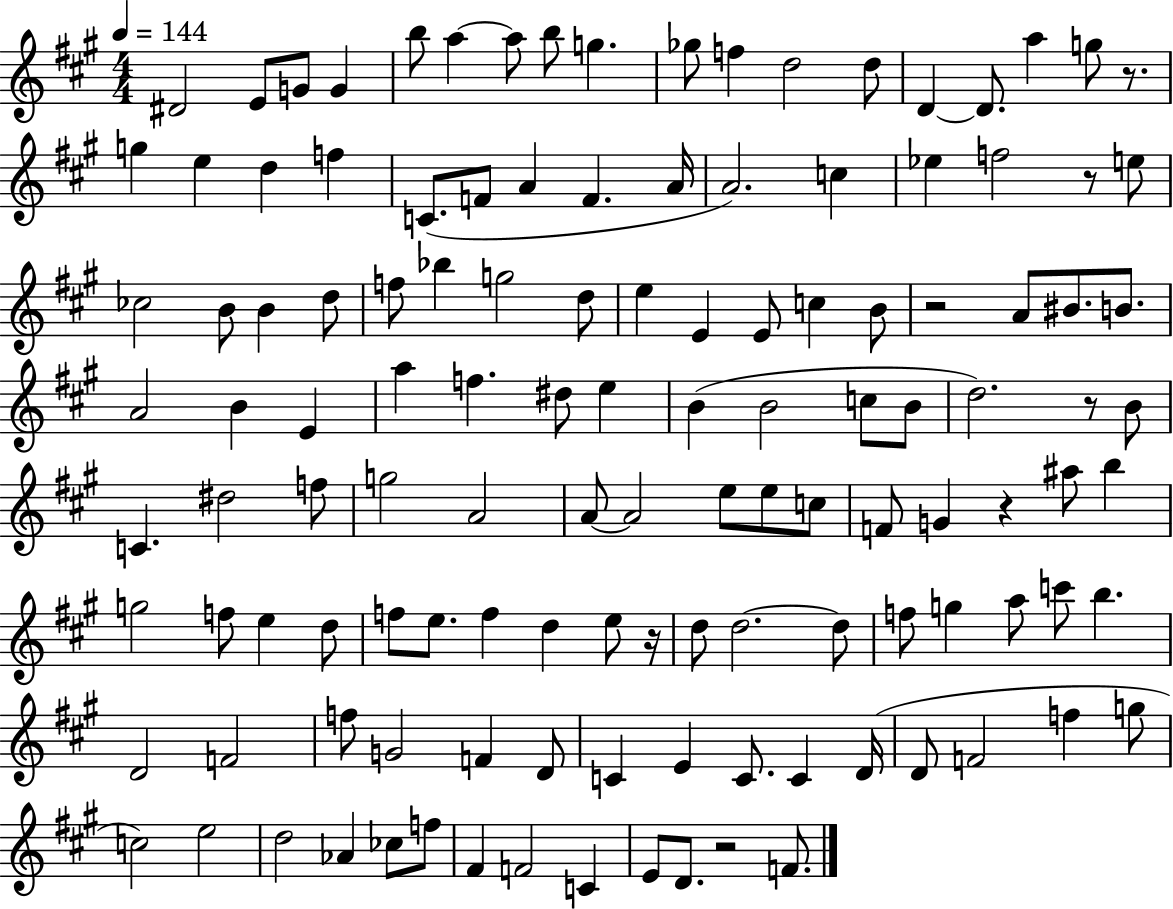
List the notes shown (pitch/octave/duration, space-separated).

D#4/h E4/e G4/e G4/q B5/e A5/q A5/e B5/e G5/q. Gb5/e F5/q D5/h D5/e D4/q D4/e. A5/q G5/e R/e. G5/q E5/q D5/q F5/q C4/e. F4/e A4/q F4/q. A4/s A4/h. C5/q Eb5/q F5/h R/e E5/e Cb5/h B4/e B4/q D5/e F5/e Bb5/q G5/h D5/e E5/q E4/q E4/e C5/q B4/e R/h A4/e B#4/e. B4/e. A4/h B4/q E4/q A5/q F5/q. D#5/e E5/q B4/q B4/h C5/e B4/e D5/h. R/e B4/e C4/q. D#5/h F5/e G5/h A4/h A4/e A4/h E5/e E5/e C5/e F4/e G4/q R/q A#5/e B5/q G5/h F5/e E5/q D5/e F5/e E5/e. F5/q D5/q E5/e R/s D5/e D5/h. D5/e F5/e G5/q A5/e C6/e B5/q. D4/h F4/h F5/e G4/h F4/q D4/e C4/q E4/q C4/e. C4/q D4/s D4/e F4/h F5/q G5/e C5/h E5/h D5/h Ab4/q Cb5/e F5/e F#4/q F4/h C4/q E4/e D4/e. R/h F4/e.